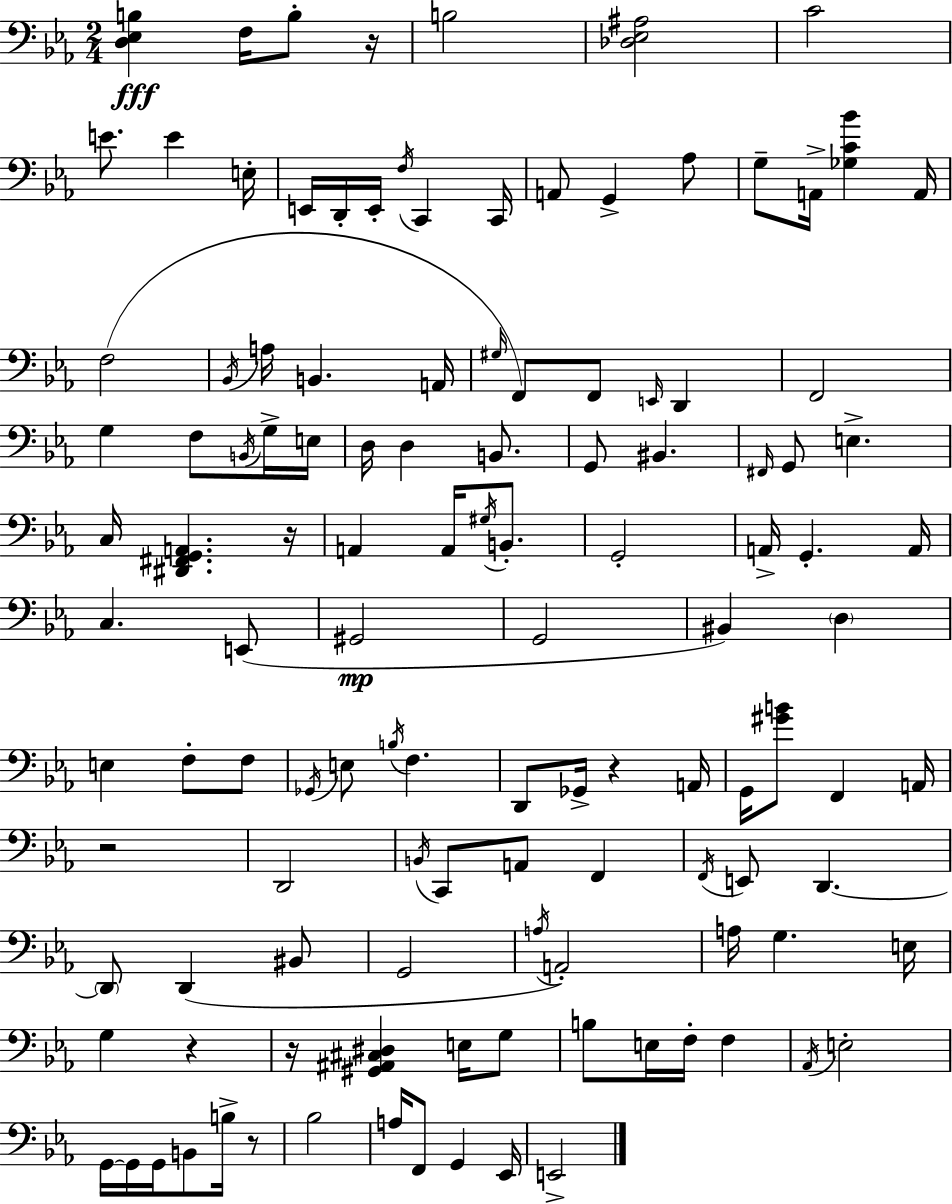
{
  \clef bass
  \numericTimeSignature
  \time 2/4
  \key c \minor
  <d ees b>4\fff f16 b8-. r16 | b2 | <des ees ais>2 | c'2 | \break e'8. e'4 e16-. | e,16 d,16-. e,16-. \acciaccatura { f16 } c,4 c,16 | a,8 g,4-> aes8 | g8-- a,16-> <ges c' bes'>4 a,16 | \break f2( | \acciaccatura { bes,16 } a16 b,4. a,16 | \grace { gis16 }) f,8 f,8 \grace { e,16 } d,4 | f,2 | \break g4 f8 \acciaccatura { b,16 } g16-> e16 | d16 d4 b,8. | g,8 bis,4. | \grace { fis,16 } g,8 e4.-> | \break c16 <dis, fis, g, a,>4. r16 | a,4 a,16 \acciaccatura { gis16 } b,8.-. | g,2-. | a,16-> g,4.-. a,16 | \break c4. e,8( | gis,2\mp | g,2 | bis,4) \parenthesize d4 | \break e4 f8-. f8 | \acciaccatura { ges,16 } e8 \acciaccatura { b16 } f4. | d,8 ges,16-> r4 a,16 | g,16 <gis' b'>8 f,4 a,16 | \break r2 | d,2 | \acciaccatura { b,16 } c,8 a,8 f,4 | \acciaccatura { f,16 } e,8 d,4.~ | \break \parenthesize d,8 d,4( bis,8 | g,2 | \acciaccatura { a16 } a,2-.) | a16 g4. e16 | \break g4 r4 | r16 <gis, ais, cis dis>4 e16 g8 | b8 e16 f16-. f4 | \acciaccatura { aes,16 } e2-. | \break g,16~ g,16 g,16 b,8 b16-> r8 | bes2 | a16 f,8 g,4 ees,16 | e,2-> | \break \bar "|."
}